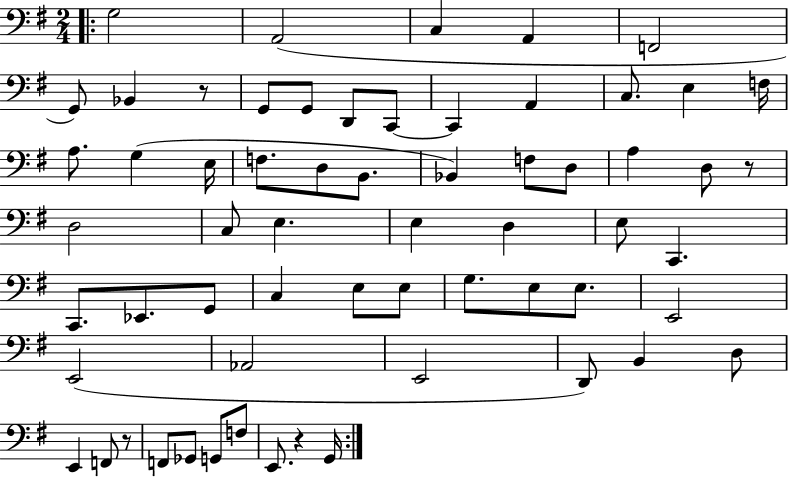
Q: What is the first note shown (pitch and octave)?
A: G3